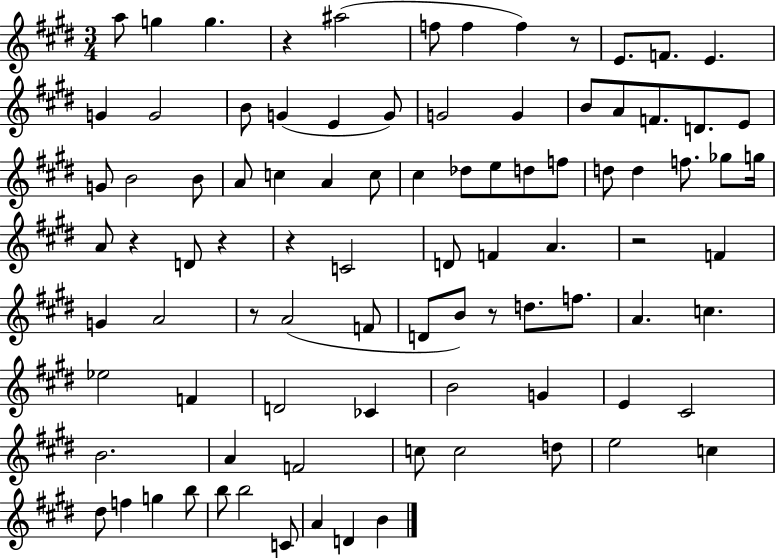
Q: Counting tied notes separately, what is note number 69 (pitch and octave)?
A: C5